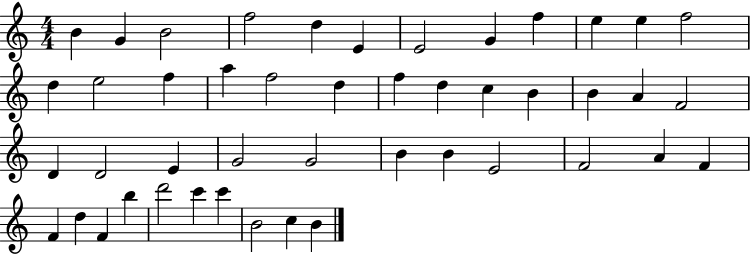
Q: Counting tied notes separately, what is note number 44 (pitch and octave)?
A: B4